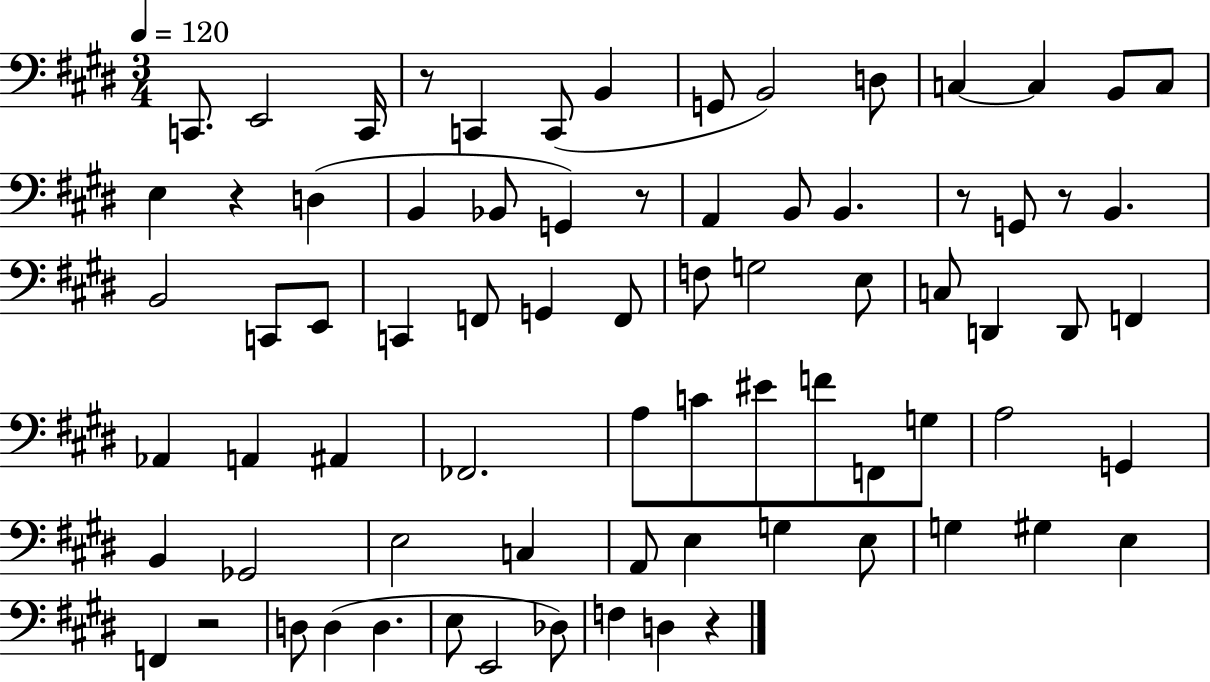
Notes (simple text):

C2/e. E2/h C2/s R/e C2/q C2/e B2/q G2/e B2/h D3/e C3/q C3/q B2/e C3/e E3/q R/q D3/q B2/q Bb2/e G2/q R/e A2/q B2/e B2/q. R/e G2/e R/e B2/q. B2/h C2/e E2/e C2/q F2/e G2/q F2/e F3/e G3/h E3/e C3/e D2/q D2/e F2/q Ab2/q A2/q A#2/q Fb2/h. A3/e C4/e E#4/e F4/e F2/e G3/e A3/h G2/q B2/q Gb2/h E3/h C3/q A2/e E3/q G3/q E3/e G3/q G#3/q E3/q F2/q R/h D3/e D3/q D3/q. E3/e E2/h Db3/e F3/q D3/q R/q